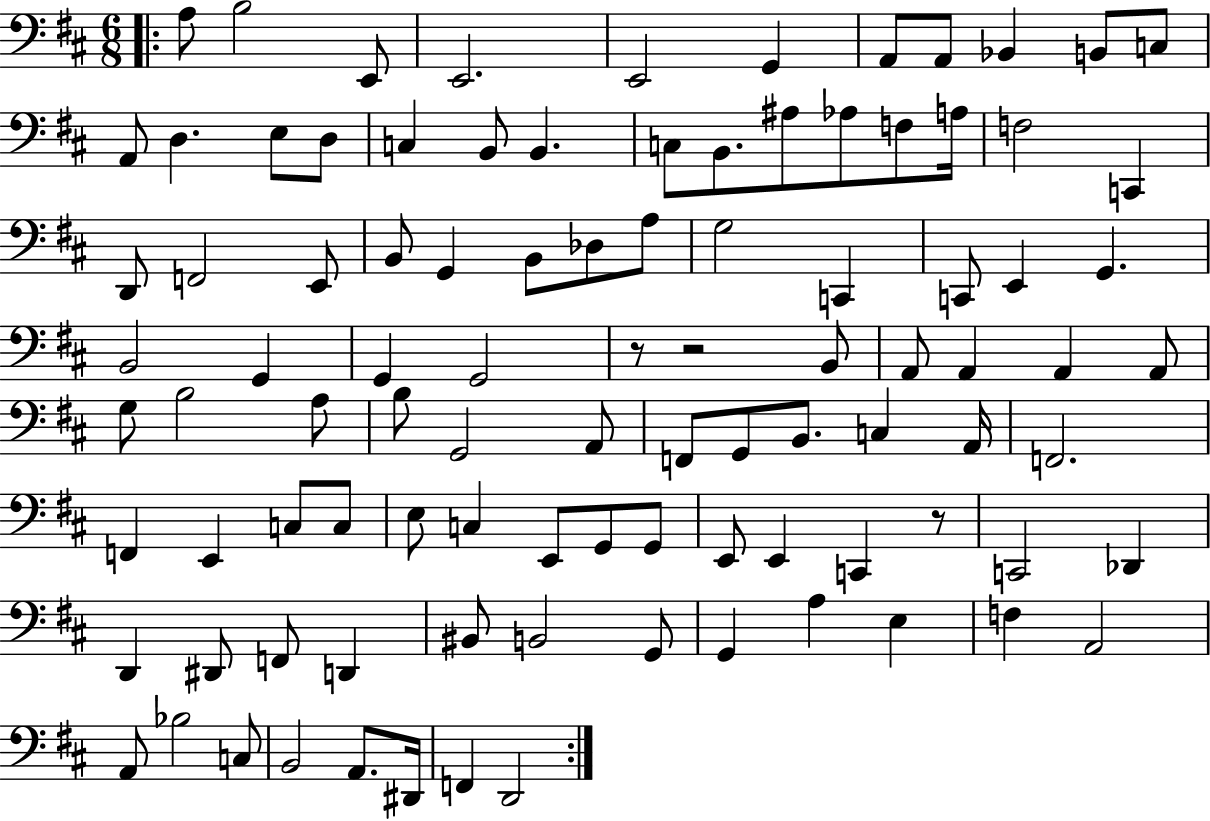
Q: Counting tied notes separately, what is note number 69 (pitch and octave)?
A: G2